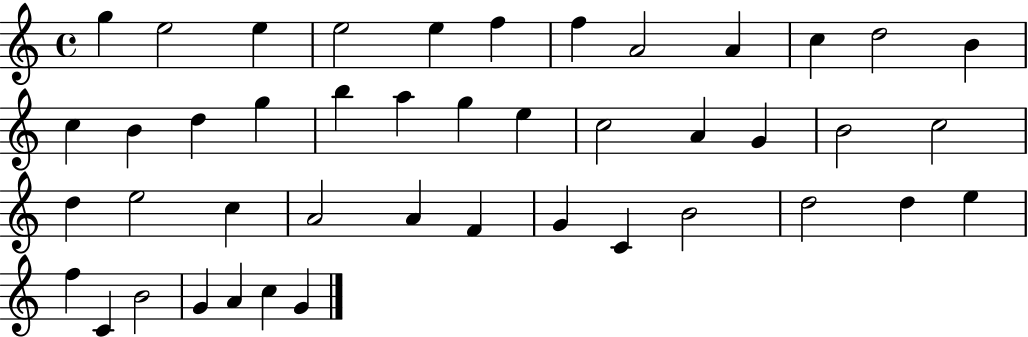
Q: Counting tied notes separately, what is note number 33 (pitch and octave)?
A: C4